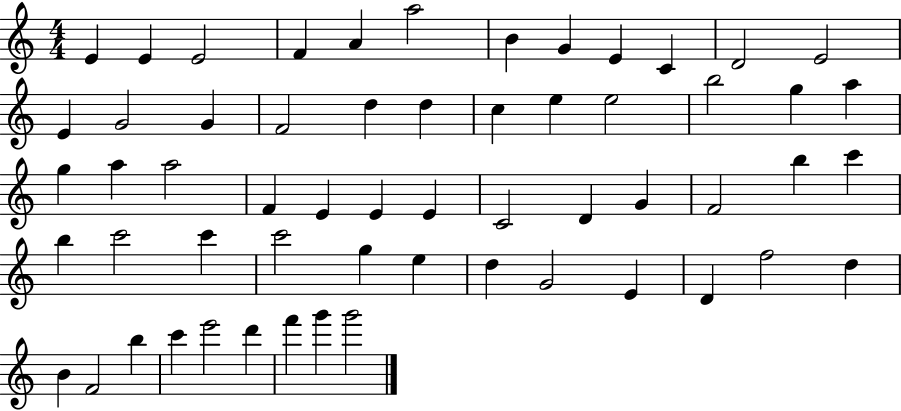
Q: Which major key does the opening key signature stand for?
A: C major